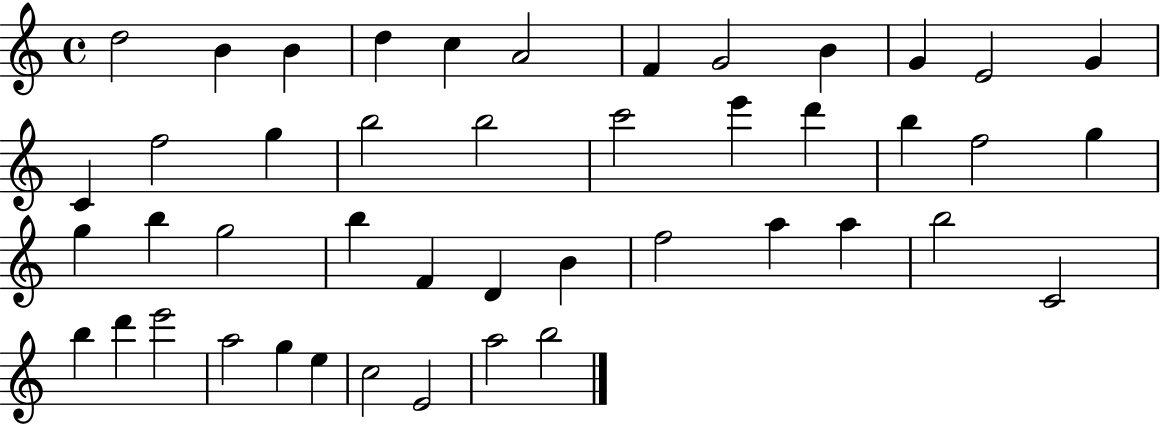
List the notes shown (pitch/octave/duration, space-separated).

D5/h B4/q B4/q D5/q C5/q A4/h F4/q G4/h B4/q G4/q E4/h G4/q C4/q F5/h G5/q B5/h B5/h C6/h E6/q D6/q B5/q F5/h G5/q G5/q B5/q G5/h B5/q F4/q D4/q B4/q F5/h A5/q A5/q B5/h C4/h B5/q D6/q E6/h A5/h G5/q E5/q C5/h E4/h A5/h B5/h